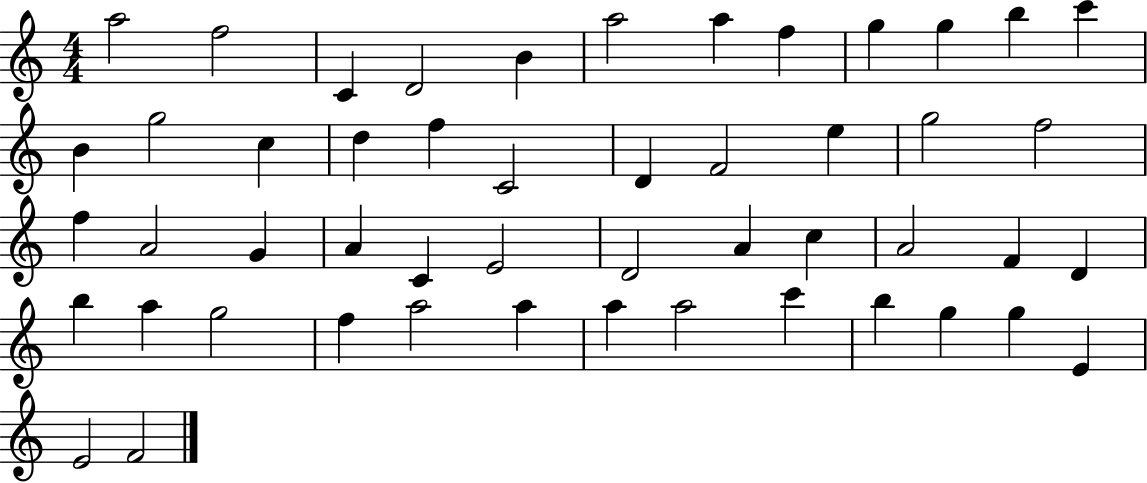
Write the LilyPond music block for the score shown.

{
  \clef treble
  \numericTimeSignature
  \time 4/4
  \key c \major
  a''2 f''2 | c'4 d'2 b'4 | a''2 a''4 f''4 | g''4 g''4 b''4 c'''4 | \break b'4 g''2 c''4 | d''4 f''4 c'2 | d'4 f'2 e''4 | g''2 f''2 | \break f''4 a'2 g'4 | a'4 c'4 e'2 | d'2 a'4 c''4 | a'2 f'4 d'4 | \break b''4 a''4 g''2 | f''4 a''2 a''4 | a''4 a''2 c'''4 | b''4 g''4 g''4 e'4 | \break e'2 f'2 | \bar "|."
}